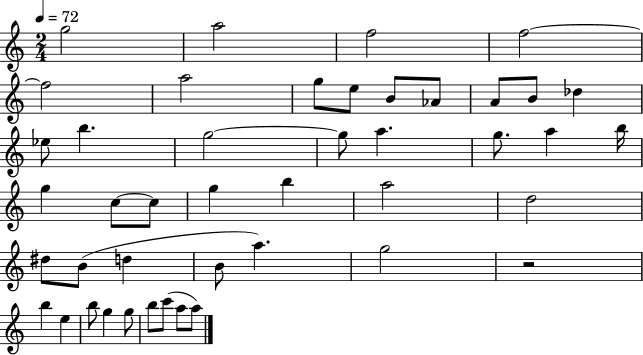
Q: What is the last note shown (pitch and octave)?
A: A5